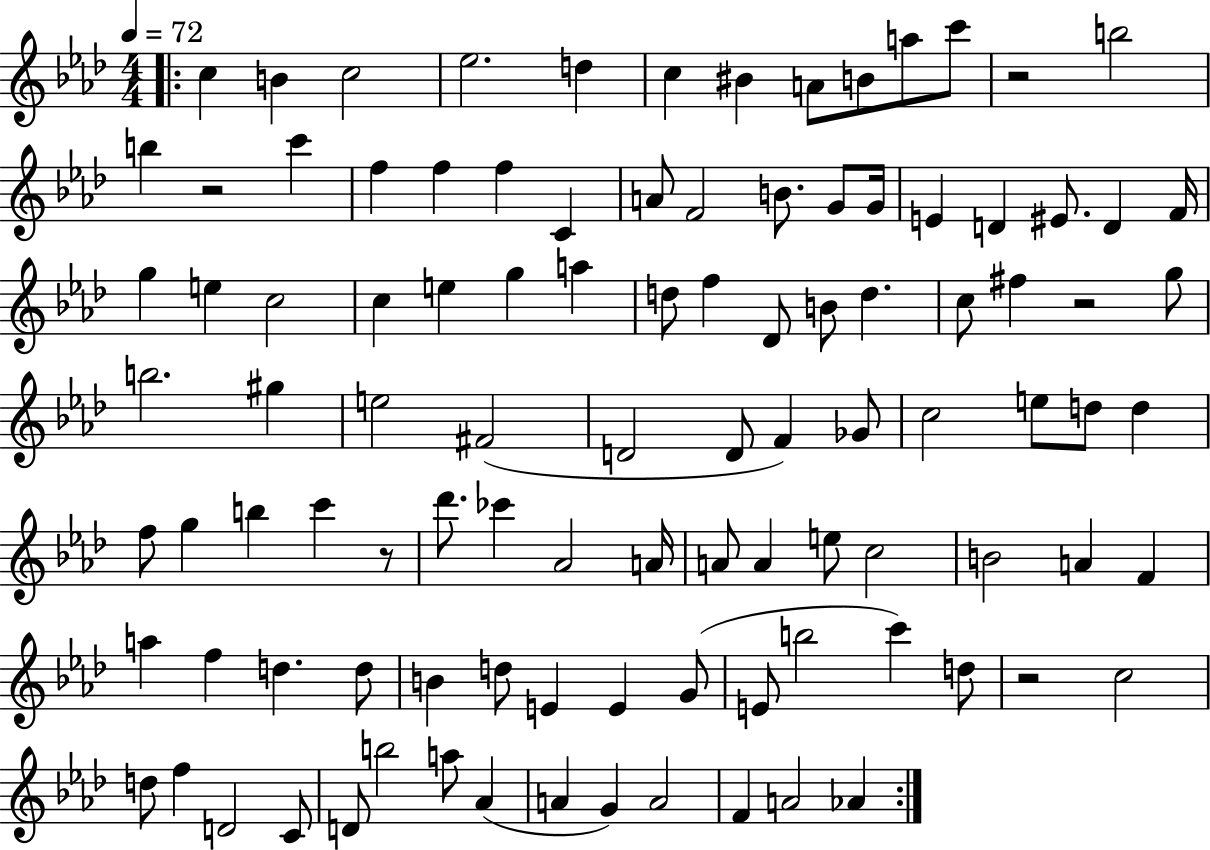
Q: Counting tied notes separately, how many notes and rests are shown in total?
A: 103